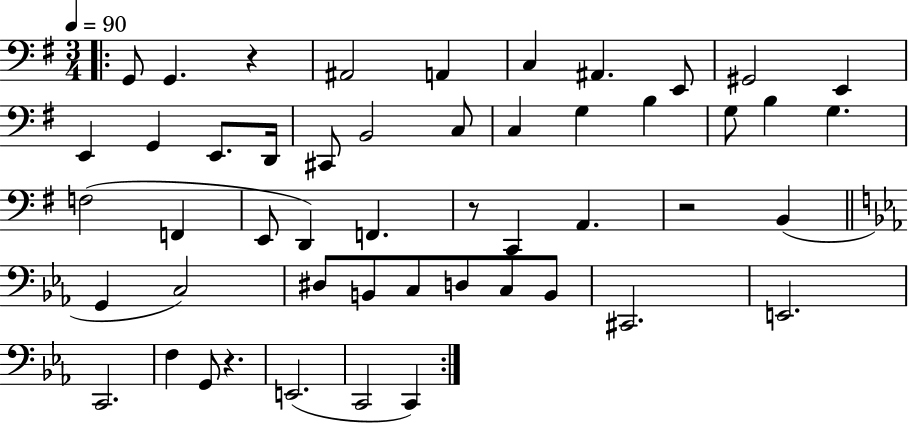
{
  \clef bass
  \numericTimeSignature
  \time 3/4
  \key g \major
  \tempo 4 = 90
  \repeat volta 2 { \bar ".|:" g,8 g,4. r4 | ais,2 a,4 | c4 ais,4. e,8 | gis,2 e,4 | \break e,4 g,4 e,8. d,16 | cis,8 b,2 c8 | c4 g4 b4 | g8 b4 g4. | \break f2( f,4 | e,8 d,4) f,4. | r8 c,4 a,4. | r2 b,4( | \break \bar "||" \break \key ees \major g,4 c2) | dis8 b,8 c8 d8 c8 b,8 | cis,2. | e,2. | \break c,2. | f4 g,8 r4. | e,2.( | c,2 c,4) | \break }
}